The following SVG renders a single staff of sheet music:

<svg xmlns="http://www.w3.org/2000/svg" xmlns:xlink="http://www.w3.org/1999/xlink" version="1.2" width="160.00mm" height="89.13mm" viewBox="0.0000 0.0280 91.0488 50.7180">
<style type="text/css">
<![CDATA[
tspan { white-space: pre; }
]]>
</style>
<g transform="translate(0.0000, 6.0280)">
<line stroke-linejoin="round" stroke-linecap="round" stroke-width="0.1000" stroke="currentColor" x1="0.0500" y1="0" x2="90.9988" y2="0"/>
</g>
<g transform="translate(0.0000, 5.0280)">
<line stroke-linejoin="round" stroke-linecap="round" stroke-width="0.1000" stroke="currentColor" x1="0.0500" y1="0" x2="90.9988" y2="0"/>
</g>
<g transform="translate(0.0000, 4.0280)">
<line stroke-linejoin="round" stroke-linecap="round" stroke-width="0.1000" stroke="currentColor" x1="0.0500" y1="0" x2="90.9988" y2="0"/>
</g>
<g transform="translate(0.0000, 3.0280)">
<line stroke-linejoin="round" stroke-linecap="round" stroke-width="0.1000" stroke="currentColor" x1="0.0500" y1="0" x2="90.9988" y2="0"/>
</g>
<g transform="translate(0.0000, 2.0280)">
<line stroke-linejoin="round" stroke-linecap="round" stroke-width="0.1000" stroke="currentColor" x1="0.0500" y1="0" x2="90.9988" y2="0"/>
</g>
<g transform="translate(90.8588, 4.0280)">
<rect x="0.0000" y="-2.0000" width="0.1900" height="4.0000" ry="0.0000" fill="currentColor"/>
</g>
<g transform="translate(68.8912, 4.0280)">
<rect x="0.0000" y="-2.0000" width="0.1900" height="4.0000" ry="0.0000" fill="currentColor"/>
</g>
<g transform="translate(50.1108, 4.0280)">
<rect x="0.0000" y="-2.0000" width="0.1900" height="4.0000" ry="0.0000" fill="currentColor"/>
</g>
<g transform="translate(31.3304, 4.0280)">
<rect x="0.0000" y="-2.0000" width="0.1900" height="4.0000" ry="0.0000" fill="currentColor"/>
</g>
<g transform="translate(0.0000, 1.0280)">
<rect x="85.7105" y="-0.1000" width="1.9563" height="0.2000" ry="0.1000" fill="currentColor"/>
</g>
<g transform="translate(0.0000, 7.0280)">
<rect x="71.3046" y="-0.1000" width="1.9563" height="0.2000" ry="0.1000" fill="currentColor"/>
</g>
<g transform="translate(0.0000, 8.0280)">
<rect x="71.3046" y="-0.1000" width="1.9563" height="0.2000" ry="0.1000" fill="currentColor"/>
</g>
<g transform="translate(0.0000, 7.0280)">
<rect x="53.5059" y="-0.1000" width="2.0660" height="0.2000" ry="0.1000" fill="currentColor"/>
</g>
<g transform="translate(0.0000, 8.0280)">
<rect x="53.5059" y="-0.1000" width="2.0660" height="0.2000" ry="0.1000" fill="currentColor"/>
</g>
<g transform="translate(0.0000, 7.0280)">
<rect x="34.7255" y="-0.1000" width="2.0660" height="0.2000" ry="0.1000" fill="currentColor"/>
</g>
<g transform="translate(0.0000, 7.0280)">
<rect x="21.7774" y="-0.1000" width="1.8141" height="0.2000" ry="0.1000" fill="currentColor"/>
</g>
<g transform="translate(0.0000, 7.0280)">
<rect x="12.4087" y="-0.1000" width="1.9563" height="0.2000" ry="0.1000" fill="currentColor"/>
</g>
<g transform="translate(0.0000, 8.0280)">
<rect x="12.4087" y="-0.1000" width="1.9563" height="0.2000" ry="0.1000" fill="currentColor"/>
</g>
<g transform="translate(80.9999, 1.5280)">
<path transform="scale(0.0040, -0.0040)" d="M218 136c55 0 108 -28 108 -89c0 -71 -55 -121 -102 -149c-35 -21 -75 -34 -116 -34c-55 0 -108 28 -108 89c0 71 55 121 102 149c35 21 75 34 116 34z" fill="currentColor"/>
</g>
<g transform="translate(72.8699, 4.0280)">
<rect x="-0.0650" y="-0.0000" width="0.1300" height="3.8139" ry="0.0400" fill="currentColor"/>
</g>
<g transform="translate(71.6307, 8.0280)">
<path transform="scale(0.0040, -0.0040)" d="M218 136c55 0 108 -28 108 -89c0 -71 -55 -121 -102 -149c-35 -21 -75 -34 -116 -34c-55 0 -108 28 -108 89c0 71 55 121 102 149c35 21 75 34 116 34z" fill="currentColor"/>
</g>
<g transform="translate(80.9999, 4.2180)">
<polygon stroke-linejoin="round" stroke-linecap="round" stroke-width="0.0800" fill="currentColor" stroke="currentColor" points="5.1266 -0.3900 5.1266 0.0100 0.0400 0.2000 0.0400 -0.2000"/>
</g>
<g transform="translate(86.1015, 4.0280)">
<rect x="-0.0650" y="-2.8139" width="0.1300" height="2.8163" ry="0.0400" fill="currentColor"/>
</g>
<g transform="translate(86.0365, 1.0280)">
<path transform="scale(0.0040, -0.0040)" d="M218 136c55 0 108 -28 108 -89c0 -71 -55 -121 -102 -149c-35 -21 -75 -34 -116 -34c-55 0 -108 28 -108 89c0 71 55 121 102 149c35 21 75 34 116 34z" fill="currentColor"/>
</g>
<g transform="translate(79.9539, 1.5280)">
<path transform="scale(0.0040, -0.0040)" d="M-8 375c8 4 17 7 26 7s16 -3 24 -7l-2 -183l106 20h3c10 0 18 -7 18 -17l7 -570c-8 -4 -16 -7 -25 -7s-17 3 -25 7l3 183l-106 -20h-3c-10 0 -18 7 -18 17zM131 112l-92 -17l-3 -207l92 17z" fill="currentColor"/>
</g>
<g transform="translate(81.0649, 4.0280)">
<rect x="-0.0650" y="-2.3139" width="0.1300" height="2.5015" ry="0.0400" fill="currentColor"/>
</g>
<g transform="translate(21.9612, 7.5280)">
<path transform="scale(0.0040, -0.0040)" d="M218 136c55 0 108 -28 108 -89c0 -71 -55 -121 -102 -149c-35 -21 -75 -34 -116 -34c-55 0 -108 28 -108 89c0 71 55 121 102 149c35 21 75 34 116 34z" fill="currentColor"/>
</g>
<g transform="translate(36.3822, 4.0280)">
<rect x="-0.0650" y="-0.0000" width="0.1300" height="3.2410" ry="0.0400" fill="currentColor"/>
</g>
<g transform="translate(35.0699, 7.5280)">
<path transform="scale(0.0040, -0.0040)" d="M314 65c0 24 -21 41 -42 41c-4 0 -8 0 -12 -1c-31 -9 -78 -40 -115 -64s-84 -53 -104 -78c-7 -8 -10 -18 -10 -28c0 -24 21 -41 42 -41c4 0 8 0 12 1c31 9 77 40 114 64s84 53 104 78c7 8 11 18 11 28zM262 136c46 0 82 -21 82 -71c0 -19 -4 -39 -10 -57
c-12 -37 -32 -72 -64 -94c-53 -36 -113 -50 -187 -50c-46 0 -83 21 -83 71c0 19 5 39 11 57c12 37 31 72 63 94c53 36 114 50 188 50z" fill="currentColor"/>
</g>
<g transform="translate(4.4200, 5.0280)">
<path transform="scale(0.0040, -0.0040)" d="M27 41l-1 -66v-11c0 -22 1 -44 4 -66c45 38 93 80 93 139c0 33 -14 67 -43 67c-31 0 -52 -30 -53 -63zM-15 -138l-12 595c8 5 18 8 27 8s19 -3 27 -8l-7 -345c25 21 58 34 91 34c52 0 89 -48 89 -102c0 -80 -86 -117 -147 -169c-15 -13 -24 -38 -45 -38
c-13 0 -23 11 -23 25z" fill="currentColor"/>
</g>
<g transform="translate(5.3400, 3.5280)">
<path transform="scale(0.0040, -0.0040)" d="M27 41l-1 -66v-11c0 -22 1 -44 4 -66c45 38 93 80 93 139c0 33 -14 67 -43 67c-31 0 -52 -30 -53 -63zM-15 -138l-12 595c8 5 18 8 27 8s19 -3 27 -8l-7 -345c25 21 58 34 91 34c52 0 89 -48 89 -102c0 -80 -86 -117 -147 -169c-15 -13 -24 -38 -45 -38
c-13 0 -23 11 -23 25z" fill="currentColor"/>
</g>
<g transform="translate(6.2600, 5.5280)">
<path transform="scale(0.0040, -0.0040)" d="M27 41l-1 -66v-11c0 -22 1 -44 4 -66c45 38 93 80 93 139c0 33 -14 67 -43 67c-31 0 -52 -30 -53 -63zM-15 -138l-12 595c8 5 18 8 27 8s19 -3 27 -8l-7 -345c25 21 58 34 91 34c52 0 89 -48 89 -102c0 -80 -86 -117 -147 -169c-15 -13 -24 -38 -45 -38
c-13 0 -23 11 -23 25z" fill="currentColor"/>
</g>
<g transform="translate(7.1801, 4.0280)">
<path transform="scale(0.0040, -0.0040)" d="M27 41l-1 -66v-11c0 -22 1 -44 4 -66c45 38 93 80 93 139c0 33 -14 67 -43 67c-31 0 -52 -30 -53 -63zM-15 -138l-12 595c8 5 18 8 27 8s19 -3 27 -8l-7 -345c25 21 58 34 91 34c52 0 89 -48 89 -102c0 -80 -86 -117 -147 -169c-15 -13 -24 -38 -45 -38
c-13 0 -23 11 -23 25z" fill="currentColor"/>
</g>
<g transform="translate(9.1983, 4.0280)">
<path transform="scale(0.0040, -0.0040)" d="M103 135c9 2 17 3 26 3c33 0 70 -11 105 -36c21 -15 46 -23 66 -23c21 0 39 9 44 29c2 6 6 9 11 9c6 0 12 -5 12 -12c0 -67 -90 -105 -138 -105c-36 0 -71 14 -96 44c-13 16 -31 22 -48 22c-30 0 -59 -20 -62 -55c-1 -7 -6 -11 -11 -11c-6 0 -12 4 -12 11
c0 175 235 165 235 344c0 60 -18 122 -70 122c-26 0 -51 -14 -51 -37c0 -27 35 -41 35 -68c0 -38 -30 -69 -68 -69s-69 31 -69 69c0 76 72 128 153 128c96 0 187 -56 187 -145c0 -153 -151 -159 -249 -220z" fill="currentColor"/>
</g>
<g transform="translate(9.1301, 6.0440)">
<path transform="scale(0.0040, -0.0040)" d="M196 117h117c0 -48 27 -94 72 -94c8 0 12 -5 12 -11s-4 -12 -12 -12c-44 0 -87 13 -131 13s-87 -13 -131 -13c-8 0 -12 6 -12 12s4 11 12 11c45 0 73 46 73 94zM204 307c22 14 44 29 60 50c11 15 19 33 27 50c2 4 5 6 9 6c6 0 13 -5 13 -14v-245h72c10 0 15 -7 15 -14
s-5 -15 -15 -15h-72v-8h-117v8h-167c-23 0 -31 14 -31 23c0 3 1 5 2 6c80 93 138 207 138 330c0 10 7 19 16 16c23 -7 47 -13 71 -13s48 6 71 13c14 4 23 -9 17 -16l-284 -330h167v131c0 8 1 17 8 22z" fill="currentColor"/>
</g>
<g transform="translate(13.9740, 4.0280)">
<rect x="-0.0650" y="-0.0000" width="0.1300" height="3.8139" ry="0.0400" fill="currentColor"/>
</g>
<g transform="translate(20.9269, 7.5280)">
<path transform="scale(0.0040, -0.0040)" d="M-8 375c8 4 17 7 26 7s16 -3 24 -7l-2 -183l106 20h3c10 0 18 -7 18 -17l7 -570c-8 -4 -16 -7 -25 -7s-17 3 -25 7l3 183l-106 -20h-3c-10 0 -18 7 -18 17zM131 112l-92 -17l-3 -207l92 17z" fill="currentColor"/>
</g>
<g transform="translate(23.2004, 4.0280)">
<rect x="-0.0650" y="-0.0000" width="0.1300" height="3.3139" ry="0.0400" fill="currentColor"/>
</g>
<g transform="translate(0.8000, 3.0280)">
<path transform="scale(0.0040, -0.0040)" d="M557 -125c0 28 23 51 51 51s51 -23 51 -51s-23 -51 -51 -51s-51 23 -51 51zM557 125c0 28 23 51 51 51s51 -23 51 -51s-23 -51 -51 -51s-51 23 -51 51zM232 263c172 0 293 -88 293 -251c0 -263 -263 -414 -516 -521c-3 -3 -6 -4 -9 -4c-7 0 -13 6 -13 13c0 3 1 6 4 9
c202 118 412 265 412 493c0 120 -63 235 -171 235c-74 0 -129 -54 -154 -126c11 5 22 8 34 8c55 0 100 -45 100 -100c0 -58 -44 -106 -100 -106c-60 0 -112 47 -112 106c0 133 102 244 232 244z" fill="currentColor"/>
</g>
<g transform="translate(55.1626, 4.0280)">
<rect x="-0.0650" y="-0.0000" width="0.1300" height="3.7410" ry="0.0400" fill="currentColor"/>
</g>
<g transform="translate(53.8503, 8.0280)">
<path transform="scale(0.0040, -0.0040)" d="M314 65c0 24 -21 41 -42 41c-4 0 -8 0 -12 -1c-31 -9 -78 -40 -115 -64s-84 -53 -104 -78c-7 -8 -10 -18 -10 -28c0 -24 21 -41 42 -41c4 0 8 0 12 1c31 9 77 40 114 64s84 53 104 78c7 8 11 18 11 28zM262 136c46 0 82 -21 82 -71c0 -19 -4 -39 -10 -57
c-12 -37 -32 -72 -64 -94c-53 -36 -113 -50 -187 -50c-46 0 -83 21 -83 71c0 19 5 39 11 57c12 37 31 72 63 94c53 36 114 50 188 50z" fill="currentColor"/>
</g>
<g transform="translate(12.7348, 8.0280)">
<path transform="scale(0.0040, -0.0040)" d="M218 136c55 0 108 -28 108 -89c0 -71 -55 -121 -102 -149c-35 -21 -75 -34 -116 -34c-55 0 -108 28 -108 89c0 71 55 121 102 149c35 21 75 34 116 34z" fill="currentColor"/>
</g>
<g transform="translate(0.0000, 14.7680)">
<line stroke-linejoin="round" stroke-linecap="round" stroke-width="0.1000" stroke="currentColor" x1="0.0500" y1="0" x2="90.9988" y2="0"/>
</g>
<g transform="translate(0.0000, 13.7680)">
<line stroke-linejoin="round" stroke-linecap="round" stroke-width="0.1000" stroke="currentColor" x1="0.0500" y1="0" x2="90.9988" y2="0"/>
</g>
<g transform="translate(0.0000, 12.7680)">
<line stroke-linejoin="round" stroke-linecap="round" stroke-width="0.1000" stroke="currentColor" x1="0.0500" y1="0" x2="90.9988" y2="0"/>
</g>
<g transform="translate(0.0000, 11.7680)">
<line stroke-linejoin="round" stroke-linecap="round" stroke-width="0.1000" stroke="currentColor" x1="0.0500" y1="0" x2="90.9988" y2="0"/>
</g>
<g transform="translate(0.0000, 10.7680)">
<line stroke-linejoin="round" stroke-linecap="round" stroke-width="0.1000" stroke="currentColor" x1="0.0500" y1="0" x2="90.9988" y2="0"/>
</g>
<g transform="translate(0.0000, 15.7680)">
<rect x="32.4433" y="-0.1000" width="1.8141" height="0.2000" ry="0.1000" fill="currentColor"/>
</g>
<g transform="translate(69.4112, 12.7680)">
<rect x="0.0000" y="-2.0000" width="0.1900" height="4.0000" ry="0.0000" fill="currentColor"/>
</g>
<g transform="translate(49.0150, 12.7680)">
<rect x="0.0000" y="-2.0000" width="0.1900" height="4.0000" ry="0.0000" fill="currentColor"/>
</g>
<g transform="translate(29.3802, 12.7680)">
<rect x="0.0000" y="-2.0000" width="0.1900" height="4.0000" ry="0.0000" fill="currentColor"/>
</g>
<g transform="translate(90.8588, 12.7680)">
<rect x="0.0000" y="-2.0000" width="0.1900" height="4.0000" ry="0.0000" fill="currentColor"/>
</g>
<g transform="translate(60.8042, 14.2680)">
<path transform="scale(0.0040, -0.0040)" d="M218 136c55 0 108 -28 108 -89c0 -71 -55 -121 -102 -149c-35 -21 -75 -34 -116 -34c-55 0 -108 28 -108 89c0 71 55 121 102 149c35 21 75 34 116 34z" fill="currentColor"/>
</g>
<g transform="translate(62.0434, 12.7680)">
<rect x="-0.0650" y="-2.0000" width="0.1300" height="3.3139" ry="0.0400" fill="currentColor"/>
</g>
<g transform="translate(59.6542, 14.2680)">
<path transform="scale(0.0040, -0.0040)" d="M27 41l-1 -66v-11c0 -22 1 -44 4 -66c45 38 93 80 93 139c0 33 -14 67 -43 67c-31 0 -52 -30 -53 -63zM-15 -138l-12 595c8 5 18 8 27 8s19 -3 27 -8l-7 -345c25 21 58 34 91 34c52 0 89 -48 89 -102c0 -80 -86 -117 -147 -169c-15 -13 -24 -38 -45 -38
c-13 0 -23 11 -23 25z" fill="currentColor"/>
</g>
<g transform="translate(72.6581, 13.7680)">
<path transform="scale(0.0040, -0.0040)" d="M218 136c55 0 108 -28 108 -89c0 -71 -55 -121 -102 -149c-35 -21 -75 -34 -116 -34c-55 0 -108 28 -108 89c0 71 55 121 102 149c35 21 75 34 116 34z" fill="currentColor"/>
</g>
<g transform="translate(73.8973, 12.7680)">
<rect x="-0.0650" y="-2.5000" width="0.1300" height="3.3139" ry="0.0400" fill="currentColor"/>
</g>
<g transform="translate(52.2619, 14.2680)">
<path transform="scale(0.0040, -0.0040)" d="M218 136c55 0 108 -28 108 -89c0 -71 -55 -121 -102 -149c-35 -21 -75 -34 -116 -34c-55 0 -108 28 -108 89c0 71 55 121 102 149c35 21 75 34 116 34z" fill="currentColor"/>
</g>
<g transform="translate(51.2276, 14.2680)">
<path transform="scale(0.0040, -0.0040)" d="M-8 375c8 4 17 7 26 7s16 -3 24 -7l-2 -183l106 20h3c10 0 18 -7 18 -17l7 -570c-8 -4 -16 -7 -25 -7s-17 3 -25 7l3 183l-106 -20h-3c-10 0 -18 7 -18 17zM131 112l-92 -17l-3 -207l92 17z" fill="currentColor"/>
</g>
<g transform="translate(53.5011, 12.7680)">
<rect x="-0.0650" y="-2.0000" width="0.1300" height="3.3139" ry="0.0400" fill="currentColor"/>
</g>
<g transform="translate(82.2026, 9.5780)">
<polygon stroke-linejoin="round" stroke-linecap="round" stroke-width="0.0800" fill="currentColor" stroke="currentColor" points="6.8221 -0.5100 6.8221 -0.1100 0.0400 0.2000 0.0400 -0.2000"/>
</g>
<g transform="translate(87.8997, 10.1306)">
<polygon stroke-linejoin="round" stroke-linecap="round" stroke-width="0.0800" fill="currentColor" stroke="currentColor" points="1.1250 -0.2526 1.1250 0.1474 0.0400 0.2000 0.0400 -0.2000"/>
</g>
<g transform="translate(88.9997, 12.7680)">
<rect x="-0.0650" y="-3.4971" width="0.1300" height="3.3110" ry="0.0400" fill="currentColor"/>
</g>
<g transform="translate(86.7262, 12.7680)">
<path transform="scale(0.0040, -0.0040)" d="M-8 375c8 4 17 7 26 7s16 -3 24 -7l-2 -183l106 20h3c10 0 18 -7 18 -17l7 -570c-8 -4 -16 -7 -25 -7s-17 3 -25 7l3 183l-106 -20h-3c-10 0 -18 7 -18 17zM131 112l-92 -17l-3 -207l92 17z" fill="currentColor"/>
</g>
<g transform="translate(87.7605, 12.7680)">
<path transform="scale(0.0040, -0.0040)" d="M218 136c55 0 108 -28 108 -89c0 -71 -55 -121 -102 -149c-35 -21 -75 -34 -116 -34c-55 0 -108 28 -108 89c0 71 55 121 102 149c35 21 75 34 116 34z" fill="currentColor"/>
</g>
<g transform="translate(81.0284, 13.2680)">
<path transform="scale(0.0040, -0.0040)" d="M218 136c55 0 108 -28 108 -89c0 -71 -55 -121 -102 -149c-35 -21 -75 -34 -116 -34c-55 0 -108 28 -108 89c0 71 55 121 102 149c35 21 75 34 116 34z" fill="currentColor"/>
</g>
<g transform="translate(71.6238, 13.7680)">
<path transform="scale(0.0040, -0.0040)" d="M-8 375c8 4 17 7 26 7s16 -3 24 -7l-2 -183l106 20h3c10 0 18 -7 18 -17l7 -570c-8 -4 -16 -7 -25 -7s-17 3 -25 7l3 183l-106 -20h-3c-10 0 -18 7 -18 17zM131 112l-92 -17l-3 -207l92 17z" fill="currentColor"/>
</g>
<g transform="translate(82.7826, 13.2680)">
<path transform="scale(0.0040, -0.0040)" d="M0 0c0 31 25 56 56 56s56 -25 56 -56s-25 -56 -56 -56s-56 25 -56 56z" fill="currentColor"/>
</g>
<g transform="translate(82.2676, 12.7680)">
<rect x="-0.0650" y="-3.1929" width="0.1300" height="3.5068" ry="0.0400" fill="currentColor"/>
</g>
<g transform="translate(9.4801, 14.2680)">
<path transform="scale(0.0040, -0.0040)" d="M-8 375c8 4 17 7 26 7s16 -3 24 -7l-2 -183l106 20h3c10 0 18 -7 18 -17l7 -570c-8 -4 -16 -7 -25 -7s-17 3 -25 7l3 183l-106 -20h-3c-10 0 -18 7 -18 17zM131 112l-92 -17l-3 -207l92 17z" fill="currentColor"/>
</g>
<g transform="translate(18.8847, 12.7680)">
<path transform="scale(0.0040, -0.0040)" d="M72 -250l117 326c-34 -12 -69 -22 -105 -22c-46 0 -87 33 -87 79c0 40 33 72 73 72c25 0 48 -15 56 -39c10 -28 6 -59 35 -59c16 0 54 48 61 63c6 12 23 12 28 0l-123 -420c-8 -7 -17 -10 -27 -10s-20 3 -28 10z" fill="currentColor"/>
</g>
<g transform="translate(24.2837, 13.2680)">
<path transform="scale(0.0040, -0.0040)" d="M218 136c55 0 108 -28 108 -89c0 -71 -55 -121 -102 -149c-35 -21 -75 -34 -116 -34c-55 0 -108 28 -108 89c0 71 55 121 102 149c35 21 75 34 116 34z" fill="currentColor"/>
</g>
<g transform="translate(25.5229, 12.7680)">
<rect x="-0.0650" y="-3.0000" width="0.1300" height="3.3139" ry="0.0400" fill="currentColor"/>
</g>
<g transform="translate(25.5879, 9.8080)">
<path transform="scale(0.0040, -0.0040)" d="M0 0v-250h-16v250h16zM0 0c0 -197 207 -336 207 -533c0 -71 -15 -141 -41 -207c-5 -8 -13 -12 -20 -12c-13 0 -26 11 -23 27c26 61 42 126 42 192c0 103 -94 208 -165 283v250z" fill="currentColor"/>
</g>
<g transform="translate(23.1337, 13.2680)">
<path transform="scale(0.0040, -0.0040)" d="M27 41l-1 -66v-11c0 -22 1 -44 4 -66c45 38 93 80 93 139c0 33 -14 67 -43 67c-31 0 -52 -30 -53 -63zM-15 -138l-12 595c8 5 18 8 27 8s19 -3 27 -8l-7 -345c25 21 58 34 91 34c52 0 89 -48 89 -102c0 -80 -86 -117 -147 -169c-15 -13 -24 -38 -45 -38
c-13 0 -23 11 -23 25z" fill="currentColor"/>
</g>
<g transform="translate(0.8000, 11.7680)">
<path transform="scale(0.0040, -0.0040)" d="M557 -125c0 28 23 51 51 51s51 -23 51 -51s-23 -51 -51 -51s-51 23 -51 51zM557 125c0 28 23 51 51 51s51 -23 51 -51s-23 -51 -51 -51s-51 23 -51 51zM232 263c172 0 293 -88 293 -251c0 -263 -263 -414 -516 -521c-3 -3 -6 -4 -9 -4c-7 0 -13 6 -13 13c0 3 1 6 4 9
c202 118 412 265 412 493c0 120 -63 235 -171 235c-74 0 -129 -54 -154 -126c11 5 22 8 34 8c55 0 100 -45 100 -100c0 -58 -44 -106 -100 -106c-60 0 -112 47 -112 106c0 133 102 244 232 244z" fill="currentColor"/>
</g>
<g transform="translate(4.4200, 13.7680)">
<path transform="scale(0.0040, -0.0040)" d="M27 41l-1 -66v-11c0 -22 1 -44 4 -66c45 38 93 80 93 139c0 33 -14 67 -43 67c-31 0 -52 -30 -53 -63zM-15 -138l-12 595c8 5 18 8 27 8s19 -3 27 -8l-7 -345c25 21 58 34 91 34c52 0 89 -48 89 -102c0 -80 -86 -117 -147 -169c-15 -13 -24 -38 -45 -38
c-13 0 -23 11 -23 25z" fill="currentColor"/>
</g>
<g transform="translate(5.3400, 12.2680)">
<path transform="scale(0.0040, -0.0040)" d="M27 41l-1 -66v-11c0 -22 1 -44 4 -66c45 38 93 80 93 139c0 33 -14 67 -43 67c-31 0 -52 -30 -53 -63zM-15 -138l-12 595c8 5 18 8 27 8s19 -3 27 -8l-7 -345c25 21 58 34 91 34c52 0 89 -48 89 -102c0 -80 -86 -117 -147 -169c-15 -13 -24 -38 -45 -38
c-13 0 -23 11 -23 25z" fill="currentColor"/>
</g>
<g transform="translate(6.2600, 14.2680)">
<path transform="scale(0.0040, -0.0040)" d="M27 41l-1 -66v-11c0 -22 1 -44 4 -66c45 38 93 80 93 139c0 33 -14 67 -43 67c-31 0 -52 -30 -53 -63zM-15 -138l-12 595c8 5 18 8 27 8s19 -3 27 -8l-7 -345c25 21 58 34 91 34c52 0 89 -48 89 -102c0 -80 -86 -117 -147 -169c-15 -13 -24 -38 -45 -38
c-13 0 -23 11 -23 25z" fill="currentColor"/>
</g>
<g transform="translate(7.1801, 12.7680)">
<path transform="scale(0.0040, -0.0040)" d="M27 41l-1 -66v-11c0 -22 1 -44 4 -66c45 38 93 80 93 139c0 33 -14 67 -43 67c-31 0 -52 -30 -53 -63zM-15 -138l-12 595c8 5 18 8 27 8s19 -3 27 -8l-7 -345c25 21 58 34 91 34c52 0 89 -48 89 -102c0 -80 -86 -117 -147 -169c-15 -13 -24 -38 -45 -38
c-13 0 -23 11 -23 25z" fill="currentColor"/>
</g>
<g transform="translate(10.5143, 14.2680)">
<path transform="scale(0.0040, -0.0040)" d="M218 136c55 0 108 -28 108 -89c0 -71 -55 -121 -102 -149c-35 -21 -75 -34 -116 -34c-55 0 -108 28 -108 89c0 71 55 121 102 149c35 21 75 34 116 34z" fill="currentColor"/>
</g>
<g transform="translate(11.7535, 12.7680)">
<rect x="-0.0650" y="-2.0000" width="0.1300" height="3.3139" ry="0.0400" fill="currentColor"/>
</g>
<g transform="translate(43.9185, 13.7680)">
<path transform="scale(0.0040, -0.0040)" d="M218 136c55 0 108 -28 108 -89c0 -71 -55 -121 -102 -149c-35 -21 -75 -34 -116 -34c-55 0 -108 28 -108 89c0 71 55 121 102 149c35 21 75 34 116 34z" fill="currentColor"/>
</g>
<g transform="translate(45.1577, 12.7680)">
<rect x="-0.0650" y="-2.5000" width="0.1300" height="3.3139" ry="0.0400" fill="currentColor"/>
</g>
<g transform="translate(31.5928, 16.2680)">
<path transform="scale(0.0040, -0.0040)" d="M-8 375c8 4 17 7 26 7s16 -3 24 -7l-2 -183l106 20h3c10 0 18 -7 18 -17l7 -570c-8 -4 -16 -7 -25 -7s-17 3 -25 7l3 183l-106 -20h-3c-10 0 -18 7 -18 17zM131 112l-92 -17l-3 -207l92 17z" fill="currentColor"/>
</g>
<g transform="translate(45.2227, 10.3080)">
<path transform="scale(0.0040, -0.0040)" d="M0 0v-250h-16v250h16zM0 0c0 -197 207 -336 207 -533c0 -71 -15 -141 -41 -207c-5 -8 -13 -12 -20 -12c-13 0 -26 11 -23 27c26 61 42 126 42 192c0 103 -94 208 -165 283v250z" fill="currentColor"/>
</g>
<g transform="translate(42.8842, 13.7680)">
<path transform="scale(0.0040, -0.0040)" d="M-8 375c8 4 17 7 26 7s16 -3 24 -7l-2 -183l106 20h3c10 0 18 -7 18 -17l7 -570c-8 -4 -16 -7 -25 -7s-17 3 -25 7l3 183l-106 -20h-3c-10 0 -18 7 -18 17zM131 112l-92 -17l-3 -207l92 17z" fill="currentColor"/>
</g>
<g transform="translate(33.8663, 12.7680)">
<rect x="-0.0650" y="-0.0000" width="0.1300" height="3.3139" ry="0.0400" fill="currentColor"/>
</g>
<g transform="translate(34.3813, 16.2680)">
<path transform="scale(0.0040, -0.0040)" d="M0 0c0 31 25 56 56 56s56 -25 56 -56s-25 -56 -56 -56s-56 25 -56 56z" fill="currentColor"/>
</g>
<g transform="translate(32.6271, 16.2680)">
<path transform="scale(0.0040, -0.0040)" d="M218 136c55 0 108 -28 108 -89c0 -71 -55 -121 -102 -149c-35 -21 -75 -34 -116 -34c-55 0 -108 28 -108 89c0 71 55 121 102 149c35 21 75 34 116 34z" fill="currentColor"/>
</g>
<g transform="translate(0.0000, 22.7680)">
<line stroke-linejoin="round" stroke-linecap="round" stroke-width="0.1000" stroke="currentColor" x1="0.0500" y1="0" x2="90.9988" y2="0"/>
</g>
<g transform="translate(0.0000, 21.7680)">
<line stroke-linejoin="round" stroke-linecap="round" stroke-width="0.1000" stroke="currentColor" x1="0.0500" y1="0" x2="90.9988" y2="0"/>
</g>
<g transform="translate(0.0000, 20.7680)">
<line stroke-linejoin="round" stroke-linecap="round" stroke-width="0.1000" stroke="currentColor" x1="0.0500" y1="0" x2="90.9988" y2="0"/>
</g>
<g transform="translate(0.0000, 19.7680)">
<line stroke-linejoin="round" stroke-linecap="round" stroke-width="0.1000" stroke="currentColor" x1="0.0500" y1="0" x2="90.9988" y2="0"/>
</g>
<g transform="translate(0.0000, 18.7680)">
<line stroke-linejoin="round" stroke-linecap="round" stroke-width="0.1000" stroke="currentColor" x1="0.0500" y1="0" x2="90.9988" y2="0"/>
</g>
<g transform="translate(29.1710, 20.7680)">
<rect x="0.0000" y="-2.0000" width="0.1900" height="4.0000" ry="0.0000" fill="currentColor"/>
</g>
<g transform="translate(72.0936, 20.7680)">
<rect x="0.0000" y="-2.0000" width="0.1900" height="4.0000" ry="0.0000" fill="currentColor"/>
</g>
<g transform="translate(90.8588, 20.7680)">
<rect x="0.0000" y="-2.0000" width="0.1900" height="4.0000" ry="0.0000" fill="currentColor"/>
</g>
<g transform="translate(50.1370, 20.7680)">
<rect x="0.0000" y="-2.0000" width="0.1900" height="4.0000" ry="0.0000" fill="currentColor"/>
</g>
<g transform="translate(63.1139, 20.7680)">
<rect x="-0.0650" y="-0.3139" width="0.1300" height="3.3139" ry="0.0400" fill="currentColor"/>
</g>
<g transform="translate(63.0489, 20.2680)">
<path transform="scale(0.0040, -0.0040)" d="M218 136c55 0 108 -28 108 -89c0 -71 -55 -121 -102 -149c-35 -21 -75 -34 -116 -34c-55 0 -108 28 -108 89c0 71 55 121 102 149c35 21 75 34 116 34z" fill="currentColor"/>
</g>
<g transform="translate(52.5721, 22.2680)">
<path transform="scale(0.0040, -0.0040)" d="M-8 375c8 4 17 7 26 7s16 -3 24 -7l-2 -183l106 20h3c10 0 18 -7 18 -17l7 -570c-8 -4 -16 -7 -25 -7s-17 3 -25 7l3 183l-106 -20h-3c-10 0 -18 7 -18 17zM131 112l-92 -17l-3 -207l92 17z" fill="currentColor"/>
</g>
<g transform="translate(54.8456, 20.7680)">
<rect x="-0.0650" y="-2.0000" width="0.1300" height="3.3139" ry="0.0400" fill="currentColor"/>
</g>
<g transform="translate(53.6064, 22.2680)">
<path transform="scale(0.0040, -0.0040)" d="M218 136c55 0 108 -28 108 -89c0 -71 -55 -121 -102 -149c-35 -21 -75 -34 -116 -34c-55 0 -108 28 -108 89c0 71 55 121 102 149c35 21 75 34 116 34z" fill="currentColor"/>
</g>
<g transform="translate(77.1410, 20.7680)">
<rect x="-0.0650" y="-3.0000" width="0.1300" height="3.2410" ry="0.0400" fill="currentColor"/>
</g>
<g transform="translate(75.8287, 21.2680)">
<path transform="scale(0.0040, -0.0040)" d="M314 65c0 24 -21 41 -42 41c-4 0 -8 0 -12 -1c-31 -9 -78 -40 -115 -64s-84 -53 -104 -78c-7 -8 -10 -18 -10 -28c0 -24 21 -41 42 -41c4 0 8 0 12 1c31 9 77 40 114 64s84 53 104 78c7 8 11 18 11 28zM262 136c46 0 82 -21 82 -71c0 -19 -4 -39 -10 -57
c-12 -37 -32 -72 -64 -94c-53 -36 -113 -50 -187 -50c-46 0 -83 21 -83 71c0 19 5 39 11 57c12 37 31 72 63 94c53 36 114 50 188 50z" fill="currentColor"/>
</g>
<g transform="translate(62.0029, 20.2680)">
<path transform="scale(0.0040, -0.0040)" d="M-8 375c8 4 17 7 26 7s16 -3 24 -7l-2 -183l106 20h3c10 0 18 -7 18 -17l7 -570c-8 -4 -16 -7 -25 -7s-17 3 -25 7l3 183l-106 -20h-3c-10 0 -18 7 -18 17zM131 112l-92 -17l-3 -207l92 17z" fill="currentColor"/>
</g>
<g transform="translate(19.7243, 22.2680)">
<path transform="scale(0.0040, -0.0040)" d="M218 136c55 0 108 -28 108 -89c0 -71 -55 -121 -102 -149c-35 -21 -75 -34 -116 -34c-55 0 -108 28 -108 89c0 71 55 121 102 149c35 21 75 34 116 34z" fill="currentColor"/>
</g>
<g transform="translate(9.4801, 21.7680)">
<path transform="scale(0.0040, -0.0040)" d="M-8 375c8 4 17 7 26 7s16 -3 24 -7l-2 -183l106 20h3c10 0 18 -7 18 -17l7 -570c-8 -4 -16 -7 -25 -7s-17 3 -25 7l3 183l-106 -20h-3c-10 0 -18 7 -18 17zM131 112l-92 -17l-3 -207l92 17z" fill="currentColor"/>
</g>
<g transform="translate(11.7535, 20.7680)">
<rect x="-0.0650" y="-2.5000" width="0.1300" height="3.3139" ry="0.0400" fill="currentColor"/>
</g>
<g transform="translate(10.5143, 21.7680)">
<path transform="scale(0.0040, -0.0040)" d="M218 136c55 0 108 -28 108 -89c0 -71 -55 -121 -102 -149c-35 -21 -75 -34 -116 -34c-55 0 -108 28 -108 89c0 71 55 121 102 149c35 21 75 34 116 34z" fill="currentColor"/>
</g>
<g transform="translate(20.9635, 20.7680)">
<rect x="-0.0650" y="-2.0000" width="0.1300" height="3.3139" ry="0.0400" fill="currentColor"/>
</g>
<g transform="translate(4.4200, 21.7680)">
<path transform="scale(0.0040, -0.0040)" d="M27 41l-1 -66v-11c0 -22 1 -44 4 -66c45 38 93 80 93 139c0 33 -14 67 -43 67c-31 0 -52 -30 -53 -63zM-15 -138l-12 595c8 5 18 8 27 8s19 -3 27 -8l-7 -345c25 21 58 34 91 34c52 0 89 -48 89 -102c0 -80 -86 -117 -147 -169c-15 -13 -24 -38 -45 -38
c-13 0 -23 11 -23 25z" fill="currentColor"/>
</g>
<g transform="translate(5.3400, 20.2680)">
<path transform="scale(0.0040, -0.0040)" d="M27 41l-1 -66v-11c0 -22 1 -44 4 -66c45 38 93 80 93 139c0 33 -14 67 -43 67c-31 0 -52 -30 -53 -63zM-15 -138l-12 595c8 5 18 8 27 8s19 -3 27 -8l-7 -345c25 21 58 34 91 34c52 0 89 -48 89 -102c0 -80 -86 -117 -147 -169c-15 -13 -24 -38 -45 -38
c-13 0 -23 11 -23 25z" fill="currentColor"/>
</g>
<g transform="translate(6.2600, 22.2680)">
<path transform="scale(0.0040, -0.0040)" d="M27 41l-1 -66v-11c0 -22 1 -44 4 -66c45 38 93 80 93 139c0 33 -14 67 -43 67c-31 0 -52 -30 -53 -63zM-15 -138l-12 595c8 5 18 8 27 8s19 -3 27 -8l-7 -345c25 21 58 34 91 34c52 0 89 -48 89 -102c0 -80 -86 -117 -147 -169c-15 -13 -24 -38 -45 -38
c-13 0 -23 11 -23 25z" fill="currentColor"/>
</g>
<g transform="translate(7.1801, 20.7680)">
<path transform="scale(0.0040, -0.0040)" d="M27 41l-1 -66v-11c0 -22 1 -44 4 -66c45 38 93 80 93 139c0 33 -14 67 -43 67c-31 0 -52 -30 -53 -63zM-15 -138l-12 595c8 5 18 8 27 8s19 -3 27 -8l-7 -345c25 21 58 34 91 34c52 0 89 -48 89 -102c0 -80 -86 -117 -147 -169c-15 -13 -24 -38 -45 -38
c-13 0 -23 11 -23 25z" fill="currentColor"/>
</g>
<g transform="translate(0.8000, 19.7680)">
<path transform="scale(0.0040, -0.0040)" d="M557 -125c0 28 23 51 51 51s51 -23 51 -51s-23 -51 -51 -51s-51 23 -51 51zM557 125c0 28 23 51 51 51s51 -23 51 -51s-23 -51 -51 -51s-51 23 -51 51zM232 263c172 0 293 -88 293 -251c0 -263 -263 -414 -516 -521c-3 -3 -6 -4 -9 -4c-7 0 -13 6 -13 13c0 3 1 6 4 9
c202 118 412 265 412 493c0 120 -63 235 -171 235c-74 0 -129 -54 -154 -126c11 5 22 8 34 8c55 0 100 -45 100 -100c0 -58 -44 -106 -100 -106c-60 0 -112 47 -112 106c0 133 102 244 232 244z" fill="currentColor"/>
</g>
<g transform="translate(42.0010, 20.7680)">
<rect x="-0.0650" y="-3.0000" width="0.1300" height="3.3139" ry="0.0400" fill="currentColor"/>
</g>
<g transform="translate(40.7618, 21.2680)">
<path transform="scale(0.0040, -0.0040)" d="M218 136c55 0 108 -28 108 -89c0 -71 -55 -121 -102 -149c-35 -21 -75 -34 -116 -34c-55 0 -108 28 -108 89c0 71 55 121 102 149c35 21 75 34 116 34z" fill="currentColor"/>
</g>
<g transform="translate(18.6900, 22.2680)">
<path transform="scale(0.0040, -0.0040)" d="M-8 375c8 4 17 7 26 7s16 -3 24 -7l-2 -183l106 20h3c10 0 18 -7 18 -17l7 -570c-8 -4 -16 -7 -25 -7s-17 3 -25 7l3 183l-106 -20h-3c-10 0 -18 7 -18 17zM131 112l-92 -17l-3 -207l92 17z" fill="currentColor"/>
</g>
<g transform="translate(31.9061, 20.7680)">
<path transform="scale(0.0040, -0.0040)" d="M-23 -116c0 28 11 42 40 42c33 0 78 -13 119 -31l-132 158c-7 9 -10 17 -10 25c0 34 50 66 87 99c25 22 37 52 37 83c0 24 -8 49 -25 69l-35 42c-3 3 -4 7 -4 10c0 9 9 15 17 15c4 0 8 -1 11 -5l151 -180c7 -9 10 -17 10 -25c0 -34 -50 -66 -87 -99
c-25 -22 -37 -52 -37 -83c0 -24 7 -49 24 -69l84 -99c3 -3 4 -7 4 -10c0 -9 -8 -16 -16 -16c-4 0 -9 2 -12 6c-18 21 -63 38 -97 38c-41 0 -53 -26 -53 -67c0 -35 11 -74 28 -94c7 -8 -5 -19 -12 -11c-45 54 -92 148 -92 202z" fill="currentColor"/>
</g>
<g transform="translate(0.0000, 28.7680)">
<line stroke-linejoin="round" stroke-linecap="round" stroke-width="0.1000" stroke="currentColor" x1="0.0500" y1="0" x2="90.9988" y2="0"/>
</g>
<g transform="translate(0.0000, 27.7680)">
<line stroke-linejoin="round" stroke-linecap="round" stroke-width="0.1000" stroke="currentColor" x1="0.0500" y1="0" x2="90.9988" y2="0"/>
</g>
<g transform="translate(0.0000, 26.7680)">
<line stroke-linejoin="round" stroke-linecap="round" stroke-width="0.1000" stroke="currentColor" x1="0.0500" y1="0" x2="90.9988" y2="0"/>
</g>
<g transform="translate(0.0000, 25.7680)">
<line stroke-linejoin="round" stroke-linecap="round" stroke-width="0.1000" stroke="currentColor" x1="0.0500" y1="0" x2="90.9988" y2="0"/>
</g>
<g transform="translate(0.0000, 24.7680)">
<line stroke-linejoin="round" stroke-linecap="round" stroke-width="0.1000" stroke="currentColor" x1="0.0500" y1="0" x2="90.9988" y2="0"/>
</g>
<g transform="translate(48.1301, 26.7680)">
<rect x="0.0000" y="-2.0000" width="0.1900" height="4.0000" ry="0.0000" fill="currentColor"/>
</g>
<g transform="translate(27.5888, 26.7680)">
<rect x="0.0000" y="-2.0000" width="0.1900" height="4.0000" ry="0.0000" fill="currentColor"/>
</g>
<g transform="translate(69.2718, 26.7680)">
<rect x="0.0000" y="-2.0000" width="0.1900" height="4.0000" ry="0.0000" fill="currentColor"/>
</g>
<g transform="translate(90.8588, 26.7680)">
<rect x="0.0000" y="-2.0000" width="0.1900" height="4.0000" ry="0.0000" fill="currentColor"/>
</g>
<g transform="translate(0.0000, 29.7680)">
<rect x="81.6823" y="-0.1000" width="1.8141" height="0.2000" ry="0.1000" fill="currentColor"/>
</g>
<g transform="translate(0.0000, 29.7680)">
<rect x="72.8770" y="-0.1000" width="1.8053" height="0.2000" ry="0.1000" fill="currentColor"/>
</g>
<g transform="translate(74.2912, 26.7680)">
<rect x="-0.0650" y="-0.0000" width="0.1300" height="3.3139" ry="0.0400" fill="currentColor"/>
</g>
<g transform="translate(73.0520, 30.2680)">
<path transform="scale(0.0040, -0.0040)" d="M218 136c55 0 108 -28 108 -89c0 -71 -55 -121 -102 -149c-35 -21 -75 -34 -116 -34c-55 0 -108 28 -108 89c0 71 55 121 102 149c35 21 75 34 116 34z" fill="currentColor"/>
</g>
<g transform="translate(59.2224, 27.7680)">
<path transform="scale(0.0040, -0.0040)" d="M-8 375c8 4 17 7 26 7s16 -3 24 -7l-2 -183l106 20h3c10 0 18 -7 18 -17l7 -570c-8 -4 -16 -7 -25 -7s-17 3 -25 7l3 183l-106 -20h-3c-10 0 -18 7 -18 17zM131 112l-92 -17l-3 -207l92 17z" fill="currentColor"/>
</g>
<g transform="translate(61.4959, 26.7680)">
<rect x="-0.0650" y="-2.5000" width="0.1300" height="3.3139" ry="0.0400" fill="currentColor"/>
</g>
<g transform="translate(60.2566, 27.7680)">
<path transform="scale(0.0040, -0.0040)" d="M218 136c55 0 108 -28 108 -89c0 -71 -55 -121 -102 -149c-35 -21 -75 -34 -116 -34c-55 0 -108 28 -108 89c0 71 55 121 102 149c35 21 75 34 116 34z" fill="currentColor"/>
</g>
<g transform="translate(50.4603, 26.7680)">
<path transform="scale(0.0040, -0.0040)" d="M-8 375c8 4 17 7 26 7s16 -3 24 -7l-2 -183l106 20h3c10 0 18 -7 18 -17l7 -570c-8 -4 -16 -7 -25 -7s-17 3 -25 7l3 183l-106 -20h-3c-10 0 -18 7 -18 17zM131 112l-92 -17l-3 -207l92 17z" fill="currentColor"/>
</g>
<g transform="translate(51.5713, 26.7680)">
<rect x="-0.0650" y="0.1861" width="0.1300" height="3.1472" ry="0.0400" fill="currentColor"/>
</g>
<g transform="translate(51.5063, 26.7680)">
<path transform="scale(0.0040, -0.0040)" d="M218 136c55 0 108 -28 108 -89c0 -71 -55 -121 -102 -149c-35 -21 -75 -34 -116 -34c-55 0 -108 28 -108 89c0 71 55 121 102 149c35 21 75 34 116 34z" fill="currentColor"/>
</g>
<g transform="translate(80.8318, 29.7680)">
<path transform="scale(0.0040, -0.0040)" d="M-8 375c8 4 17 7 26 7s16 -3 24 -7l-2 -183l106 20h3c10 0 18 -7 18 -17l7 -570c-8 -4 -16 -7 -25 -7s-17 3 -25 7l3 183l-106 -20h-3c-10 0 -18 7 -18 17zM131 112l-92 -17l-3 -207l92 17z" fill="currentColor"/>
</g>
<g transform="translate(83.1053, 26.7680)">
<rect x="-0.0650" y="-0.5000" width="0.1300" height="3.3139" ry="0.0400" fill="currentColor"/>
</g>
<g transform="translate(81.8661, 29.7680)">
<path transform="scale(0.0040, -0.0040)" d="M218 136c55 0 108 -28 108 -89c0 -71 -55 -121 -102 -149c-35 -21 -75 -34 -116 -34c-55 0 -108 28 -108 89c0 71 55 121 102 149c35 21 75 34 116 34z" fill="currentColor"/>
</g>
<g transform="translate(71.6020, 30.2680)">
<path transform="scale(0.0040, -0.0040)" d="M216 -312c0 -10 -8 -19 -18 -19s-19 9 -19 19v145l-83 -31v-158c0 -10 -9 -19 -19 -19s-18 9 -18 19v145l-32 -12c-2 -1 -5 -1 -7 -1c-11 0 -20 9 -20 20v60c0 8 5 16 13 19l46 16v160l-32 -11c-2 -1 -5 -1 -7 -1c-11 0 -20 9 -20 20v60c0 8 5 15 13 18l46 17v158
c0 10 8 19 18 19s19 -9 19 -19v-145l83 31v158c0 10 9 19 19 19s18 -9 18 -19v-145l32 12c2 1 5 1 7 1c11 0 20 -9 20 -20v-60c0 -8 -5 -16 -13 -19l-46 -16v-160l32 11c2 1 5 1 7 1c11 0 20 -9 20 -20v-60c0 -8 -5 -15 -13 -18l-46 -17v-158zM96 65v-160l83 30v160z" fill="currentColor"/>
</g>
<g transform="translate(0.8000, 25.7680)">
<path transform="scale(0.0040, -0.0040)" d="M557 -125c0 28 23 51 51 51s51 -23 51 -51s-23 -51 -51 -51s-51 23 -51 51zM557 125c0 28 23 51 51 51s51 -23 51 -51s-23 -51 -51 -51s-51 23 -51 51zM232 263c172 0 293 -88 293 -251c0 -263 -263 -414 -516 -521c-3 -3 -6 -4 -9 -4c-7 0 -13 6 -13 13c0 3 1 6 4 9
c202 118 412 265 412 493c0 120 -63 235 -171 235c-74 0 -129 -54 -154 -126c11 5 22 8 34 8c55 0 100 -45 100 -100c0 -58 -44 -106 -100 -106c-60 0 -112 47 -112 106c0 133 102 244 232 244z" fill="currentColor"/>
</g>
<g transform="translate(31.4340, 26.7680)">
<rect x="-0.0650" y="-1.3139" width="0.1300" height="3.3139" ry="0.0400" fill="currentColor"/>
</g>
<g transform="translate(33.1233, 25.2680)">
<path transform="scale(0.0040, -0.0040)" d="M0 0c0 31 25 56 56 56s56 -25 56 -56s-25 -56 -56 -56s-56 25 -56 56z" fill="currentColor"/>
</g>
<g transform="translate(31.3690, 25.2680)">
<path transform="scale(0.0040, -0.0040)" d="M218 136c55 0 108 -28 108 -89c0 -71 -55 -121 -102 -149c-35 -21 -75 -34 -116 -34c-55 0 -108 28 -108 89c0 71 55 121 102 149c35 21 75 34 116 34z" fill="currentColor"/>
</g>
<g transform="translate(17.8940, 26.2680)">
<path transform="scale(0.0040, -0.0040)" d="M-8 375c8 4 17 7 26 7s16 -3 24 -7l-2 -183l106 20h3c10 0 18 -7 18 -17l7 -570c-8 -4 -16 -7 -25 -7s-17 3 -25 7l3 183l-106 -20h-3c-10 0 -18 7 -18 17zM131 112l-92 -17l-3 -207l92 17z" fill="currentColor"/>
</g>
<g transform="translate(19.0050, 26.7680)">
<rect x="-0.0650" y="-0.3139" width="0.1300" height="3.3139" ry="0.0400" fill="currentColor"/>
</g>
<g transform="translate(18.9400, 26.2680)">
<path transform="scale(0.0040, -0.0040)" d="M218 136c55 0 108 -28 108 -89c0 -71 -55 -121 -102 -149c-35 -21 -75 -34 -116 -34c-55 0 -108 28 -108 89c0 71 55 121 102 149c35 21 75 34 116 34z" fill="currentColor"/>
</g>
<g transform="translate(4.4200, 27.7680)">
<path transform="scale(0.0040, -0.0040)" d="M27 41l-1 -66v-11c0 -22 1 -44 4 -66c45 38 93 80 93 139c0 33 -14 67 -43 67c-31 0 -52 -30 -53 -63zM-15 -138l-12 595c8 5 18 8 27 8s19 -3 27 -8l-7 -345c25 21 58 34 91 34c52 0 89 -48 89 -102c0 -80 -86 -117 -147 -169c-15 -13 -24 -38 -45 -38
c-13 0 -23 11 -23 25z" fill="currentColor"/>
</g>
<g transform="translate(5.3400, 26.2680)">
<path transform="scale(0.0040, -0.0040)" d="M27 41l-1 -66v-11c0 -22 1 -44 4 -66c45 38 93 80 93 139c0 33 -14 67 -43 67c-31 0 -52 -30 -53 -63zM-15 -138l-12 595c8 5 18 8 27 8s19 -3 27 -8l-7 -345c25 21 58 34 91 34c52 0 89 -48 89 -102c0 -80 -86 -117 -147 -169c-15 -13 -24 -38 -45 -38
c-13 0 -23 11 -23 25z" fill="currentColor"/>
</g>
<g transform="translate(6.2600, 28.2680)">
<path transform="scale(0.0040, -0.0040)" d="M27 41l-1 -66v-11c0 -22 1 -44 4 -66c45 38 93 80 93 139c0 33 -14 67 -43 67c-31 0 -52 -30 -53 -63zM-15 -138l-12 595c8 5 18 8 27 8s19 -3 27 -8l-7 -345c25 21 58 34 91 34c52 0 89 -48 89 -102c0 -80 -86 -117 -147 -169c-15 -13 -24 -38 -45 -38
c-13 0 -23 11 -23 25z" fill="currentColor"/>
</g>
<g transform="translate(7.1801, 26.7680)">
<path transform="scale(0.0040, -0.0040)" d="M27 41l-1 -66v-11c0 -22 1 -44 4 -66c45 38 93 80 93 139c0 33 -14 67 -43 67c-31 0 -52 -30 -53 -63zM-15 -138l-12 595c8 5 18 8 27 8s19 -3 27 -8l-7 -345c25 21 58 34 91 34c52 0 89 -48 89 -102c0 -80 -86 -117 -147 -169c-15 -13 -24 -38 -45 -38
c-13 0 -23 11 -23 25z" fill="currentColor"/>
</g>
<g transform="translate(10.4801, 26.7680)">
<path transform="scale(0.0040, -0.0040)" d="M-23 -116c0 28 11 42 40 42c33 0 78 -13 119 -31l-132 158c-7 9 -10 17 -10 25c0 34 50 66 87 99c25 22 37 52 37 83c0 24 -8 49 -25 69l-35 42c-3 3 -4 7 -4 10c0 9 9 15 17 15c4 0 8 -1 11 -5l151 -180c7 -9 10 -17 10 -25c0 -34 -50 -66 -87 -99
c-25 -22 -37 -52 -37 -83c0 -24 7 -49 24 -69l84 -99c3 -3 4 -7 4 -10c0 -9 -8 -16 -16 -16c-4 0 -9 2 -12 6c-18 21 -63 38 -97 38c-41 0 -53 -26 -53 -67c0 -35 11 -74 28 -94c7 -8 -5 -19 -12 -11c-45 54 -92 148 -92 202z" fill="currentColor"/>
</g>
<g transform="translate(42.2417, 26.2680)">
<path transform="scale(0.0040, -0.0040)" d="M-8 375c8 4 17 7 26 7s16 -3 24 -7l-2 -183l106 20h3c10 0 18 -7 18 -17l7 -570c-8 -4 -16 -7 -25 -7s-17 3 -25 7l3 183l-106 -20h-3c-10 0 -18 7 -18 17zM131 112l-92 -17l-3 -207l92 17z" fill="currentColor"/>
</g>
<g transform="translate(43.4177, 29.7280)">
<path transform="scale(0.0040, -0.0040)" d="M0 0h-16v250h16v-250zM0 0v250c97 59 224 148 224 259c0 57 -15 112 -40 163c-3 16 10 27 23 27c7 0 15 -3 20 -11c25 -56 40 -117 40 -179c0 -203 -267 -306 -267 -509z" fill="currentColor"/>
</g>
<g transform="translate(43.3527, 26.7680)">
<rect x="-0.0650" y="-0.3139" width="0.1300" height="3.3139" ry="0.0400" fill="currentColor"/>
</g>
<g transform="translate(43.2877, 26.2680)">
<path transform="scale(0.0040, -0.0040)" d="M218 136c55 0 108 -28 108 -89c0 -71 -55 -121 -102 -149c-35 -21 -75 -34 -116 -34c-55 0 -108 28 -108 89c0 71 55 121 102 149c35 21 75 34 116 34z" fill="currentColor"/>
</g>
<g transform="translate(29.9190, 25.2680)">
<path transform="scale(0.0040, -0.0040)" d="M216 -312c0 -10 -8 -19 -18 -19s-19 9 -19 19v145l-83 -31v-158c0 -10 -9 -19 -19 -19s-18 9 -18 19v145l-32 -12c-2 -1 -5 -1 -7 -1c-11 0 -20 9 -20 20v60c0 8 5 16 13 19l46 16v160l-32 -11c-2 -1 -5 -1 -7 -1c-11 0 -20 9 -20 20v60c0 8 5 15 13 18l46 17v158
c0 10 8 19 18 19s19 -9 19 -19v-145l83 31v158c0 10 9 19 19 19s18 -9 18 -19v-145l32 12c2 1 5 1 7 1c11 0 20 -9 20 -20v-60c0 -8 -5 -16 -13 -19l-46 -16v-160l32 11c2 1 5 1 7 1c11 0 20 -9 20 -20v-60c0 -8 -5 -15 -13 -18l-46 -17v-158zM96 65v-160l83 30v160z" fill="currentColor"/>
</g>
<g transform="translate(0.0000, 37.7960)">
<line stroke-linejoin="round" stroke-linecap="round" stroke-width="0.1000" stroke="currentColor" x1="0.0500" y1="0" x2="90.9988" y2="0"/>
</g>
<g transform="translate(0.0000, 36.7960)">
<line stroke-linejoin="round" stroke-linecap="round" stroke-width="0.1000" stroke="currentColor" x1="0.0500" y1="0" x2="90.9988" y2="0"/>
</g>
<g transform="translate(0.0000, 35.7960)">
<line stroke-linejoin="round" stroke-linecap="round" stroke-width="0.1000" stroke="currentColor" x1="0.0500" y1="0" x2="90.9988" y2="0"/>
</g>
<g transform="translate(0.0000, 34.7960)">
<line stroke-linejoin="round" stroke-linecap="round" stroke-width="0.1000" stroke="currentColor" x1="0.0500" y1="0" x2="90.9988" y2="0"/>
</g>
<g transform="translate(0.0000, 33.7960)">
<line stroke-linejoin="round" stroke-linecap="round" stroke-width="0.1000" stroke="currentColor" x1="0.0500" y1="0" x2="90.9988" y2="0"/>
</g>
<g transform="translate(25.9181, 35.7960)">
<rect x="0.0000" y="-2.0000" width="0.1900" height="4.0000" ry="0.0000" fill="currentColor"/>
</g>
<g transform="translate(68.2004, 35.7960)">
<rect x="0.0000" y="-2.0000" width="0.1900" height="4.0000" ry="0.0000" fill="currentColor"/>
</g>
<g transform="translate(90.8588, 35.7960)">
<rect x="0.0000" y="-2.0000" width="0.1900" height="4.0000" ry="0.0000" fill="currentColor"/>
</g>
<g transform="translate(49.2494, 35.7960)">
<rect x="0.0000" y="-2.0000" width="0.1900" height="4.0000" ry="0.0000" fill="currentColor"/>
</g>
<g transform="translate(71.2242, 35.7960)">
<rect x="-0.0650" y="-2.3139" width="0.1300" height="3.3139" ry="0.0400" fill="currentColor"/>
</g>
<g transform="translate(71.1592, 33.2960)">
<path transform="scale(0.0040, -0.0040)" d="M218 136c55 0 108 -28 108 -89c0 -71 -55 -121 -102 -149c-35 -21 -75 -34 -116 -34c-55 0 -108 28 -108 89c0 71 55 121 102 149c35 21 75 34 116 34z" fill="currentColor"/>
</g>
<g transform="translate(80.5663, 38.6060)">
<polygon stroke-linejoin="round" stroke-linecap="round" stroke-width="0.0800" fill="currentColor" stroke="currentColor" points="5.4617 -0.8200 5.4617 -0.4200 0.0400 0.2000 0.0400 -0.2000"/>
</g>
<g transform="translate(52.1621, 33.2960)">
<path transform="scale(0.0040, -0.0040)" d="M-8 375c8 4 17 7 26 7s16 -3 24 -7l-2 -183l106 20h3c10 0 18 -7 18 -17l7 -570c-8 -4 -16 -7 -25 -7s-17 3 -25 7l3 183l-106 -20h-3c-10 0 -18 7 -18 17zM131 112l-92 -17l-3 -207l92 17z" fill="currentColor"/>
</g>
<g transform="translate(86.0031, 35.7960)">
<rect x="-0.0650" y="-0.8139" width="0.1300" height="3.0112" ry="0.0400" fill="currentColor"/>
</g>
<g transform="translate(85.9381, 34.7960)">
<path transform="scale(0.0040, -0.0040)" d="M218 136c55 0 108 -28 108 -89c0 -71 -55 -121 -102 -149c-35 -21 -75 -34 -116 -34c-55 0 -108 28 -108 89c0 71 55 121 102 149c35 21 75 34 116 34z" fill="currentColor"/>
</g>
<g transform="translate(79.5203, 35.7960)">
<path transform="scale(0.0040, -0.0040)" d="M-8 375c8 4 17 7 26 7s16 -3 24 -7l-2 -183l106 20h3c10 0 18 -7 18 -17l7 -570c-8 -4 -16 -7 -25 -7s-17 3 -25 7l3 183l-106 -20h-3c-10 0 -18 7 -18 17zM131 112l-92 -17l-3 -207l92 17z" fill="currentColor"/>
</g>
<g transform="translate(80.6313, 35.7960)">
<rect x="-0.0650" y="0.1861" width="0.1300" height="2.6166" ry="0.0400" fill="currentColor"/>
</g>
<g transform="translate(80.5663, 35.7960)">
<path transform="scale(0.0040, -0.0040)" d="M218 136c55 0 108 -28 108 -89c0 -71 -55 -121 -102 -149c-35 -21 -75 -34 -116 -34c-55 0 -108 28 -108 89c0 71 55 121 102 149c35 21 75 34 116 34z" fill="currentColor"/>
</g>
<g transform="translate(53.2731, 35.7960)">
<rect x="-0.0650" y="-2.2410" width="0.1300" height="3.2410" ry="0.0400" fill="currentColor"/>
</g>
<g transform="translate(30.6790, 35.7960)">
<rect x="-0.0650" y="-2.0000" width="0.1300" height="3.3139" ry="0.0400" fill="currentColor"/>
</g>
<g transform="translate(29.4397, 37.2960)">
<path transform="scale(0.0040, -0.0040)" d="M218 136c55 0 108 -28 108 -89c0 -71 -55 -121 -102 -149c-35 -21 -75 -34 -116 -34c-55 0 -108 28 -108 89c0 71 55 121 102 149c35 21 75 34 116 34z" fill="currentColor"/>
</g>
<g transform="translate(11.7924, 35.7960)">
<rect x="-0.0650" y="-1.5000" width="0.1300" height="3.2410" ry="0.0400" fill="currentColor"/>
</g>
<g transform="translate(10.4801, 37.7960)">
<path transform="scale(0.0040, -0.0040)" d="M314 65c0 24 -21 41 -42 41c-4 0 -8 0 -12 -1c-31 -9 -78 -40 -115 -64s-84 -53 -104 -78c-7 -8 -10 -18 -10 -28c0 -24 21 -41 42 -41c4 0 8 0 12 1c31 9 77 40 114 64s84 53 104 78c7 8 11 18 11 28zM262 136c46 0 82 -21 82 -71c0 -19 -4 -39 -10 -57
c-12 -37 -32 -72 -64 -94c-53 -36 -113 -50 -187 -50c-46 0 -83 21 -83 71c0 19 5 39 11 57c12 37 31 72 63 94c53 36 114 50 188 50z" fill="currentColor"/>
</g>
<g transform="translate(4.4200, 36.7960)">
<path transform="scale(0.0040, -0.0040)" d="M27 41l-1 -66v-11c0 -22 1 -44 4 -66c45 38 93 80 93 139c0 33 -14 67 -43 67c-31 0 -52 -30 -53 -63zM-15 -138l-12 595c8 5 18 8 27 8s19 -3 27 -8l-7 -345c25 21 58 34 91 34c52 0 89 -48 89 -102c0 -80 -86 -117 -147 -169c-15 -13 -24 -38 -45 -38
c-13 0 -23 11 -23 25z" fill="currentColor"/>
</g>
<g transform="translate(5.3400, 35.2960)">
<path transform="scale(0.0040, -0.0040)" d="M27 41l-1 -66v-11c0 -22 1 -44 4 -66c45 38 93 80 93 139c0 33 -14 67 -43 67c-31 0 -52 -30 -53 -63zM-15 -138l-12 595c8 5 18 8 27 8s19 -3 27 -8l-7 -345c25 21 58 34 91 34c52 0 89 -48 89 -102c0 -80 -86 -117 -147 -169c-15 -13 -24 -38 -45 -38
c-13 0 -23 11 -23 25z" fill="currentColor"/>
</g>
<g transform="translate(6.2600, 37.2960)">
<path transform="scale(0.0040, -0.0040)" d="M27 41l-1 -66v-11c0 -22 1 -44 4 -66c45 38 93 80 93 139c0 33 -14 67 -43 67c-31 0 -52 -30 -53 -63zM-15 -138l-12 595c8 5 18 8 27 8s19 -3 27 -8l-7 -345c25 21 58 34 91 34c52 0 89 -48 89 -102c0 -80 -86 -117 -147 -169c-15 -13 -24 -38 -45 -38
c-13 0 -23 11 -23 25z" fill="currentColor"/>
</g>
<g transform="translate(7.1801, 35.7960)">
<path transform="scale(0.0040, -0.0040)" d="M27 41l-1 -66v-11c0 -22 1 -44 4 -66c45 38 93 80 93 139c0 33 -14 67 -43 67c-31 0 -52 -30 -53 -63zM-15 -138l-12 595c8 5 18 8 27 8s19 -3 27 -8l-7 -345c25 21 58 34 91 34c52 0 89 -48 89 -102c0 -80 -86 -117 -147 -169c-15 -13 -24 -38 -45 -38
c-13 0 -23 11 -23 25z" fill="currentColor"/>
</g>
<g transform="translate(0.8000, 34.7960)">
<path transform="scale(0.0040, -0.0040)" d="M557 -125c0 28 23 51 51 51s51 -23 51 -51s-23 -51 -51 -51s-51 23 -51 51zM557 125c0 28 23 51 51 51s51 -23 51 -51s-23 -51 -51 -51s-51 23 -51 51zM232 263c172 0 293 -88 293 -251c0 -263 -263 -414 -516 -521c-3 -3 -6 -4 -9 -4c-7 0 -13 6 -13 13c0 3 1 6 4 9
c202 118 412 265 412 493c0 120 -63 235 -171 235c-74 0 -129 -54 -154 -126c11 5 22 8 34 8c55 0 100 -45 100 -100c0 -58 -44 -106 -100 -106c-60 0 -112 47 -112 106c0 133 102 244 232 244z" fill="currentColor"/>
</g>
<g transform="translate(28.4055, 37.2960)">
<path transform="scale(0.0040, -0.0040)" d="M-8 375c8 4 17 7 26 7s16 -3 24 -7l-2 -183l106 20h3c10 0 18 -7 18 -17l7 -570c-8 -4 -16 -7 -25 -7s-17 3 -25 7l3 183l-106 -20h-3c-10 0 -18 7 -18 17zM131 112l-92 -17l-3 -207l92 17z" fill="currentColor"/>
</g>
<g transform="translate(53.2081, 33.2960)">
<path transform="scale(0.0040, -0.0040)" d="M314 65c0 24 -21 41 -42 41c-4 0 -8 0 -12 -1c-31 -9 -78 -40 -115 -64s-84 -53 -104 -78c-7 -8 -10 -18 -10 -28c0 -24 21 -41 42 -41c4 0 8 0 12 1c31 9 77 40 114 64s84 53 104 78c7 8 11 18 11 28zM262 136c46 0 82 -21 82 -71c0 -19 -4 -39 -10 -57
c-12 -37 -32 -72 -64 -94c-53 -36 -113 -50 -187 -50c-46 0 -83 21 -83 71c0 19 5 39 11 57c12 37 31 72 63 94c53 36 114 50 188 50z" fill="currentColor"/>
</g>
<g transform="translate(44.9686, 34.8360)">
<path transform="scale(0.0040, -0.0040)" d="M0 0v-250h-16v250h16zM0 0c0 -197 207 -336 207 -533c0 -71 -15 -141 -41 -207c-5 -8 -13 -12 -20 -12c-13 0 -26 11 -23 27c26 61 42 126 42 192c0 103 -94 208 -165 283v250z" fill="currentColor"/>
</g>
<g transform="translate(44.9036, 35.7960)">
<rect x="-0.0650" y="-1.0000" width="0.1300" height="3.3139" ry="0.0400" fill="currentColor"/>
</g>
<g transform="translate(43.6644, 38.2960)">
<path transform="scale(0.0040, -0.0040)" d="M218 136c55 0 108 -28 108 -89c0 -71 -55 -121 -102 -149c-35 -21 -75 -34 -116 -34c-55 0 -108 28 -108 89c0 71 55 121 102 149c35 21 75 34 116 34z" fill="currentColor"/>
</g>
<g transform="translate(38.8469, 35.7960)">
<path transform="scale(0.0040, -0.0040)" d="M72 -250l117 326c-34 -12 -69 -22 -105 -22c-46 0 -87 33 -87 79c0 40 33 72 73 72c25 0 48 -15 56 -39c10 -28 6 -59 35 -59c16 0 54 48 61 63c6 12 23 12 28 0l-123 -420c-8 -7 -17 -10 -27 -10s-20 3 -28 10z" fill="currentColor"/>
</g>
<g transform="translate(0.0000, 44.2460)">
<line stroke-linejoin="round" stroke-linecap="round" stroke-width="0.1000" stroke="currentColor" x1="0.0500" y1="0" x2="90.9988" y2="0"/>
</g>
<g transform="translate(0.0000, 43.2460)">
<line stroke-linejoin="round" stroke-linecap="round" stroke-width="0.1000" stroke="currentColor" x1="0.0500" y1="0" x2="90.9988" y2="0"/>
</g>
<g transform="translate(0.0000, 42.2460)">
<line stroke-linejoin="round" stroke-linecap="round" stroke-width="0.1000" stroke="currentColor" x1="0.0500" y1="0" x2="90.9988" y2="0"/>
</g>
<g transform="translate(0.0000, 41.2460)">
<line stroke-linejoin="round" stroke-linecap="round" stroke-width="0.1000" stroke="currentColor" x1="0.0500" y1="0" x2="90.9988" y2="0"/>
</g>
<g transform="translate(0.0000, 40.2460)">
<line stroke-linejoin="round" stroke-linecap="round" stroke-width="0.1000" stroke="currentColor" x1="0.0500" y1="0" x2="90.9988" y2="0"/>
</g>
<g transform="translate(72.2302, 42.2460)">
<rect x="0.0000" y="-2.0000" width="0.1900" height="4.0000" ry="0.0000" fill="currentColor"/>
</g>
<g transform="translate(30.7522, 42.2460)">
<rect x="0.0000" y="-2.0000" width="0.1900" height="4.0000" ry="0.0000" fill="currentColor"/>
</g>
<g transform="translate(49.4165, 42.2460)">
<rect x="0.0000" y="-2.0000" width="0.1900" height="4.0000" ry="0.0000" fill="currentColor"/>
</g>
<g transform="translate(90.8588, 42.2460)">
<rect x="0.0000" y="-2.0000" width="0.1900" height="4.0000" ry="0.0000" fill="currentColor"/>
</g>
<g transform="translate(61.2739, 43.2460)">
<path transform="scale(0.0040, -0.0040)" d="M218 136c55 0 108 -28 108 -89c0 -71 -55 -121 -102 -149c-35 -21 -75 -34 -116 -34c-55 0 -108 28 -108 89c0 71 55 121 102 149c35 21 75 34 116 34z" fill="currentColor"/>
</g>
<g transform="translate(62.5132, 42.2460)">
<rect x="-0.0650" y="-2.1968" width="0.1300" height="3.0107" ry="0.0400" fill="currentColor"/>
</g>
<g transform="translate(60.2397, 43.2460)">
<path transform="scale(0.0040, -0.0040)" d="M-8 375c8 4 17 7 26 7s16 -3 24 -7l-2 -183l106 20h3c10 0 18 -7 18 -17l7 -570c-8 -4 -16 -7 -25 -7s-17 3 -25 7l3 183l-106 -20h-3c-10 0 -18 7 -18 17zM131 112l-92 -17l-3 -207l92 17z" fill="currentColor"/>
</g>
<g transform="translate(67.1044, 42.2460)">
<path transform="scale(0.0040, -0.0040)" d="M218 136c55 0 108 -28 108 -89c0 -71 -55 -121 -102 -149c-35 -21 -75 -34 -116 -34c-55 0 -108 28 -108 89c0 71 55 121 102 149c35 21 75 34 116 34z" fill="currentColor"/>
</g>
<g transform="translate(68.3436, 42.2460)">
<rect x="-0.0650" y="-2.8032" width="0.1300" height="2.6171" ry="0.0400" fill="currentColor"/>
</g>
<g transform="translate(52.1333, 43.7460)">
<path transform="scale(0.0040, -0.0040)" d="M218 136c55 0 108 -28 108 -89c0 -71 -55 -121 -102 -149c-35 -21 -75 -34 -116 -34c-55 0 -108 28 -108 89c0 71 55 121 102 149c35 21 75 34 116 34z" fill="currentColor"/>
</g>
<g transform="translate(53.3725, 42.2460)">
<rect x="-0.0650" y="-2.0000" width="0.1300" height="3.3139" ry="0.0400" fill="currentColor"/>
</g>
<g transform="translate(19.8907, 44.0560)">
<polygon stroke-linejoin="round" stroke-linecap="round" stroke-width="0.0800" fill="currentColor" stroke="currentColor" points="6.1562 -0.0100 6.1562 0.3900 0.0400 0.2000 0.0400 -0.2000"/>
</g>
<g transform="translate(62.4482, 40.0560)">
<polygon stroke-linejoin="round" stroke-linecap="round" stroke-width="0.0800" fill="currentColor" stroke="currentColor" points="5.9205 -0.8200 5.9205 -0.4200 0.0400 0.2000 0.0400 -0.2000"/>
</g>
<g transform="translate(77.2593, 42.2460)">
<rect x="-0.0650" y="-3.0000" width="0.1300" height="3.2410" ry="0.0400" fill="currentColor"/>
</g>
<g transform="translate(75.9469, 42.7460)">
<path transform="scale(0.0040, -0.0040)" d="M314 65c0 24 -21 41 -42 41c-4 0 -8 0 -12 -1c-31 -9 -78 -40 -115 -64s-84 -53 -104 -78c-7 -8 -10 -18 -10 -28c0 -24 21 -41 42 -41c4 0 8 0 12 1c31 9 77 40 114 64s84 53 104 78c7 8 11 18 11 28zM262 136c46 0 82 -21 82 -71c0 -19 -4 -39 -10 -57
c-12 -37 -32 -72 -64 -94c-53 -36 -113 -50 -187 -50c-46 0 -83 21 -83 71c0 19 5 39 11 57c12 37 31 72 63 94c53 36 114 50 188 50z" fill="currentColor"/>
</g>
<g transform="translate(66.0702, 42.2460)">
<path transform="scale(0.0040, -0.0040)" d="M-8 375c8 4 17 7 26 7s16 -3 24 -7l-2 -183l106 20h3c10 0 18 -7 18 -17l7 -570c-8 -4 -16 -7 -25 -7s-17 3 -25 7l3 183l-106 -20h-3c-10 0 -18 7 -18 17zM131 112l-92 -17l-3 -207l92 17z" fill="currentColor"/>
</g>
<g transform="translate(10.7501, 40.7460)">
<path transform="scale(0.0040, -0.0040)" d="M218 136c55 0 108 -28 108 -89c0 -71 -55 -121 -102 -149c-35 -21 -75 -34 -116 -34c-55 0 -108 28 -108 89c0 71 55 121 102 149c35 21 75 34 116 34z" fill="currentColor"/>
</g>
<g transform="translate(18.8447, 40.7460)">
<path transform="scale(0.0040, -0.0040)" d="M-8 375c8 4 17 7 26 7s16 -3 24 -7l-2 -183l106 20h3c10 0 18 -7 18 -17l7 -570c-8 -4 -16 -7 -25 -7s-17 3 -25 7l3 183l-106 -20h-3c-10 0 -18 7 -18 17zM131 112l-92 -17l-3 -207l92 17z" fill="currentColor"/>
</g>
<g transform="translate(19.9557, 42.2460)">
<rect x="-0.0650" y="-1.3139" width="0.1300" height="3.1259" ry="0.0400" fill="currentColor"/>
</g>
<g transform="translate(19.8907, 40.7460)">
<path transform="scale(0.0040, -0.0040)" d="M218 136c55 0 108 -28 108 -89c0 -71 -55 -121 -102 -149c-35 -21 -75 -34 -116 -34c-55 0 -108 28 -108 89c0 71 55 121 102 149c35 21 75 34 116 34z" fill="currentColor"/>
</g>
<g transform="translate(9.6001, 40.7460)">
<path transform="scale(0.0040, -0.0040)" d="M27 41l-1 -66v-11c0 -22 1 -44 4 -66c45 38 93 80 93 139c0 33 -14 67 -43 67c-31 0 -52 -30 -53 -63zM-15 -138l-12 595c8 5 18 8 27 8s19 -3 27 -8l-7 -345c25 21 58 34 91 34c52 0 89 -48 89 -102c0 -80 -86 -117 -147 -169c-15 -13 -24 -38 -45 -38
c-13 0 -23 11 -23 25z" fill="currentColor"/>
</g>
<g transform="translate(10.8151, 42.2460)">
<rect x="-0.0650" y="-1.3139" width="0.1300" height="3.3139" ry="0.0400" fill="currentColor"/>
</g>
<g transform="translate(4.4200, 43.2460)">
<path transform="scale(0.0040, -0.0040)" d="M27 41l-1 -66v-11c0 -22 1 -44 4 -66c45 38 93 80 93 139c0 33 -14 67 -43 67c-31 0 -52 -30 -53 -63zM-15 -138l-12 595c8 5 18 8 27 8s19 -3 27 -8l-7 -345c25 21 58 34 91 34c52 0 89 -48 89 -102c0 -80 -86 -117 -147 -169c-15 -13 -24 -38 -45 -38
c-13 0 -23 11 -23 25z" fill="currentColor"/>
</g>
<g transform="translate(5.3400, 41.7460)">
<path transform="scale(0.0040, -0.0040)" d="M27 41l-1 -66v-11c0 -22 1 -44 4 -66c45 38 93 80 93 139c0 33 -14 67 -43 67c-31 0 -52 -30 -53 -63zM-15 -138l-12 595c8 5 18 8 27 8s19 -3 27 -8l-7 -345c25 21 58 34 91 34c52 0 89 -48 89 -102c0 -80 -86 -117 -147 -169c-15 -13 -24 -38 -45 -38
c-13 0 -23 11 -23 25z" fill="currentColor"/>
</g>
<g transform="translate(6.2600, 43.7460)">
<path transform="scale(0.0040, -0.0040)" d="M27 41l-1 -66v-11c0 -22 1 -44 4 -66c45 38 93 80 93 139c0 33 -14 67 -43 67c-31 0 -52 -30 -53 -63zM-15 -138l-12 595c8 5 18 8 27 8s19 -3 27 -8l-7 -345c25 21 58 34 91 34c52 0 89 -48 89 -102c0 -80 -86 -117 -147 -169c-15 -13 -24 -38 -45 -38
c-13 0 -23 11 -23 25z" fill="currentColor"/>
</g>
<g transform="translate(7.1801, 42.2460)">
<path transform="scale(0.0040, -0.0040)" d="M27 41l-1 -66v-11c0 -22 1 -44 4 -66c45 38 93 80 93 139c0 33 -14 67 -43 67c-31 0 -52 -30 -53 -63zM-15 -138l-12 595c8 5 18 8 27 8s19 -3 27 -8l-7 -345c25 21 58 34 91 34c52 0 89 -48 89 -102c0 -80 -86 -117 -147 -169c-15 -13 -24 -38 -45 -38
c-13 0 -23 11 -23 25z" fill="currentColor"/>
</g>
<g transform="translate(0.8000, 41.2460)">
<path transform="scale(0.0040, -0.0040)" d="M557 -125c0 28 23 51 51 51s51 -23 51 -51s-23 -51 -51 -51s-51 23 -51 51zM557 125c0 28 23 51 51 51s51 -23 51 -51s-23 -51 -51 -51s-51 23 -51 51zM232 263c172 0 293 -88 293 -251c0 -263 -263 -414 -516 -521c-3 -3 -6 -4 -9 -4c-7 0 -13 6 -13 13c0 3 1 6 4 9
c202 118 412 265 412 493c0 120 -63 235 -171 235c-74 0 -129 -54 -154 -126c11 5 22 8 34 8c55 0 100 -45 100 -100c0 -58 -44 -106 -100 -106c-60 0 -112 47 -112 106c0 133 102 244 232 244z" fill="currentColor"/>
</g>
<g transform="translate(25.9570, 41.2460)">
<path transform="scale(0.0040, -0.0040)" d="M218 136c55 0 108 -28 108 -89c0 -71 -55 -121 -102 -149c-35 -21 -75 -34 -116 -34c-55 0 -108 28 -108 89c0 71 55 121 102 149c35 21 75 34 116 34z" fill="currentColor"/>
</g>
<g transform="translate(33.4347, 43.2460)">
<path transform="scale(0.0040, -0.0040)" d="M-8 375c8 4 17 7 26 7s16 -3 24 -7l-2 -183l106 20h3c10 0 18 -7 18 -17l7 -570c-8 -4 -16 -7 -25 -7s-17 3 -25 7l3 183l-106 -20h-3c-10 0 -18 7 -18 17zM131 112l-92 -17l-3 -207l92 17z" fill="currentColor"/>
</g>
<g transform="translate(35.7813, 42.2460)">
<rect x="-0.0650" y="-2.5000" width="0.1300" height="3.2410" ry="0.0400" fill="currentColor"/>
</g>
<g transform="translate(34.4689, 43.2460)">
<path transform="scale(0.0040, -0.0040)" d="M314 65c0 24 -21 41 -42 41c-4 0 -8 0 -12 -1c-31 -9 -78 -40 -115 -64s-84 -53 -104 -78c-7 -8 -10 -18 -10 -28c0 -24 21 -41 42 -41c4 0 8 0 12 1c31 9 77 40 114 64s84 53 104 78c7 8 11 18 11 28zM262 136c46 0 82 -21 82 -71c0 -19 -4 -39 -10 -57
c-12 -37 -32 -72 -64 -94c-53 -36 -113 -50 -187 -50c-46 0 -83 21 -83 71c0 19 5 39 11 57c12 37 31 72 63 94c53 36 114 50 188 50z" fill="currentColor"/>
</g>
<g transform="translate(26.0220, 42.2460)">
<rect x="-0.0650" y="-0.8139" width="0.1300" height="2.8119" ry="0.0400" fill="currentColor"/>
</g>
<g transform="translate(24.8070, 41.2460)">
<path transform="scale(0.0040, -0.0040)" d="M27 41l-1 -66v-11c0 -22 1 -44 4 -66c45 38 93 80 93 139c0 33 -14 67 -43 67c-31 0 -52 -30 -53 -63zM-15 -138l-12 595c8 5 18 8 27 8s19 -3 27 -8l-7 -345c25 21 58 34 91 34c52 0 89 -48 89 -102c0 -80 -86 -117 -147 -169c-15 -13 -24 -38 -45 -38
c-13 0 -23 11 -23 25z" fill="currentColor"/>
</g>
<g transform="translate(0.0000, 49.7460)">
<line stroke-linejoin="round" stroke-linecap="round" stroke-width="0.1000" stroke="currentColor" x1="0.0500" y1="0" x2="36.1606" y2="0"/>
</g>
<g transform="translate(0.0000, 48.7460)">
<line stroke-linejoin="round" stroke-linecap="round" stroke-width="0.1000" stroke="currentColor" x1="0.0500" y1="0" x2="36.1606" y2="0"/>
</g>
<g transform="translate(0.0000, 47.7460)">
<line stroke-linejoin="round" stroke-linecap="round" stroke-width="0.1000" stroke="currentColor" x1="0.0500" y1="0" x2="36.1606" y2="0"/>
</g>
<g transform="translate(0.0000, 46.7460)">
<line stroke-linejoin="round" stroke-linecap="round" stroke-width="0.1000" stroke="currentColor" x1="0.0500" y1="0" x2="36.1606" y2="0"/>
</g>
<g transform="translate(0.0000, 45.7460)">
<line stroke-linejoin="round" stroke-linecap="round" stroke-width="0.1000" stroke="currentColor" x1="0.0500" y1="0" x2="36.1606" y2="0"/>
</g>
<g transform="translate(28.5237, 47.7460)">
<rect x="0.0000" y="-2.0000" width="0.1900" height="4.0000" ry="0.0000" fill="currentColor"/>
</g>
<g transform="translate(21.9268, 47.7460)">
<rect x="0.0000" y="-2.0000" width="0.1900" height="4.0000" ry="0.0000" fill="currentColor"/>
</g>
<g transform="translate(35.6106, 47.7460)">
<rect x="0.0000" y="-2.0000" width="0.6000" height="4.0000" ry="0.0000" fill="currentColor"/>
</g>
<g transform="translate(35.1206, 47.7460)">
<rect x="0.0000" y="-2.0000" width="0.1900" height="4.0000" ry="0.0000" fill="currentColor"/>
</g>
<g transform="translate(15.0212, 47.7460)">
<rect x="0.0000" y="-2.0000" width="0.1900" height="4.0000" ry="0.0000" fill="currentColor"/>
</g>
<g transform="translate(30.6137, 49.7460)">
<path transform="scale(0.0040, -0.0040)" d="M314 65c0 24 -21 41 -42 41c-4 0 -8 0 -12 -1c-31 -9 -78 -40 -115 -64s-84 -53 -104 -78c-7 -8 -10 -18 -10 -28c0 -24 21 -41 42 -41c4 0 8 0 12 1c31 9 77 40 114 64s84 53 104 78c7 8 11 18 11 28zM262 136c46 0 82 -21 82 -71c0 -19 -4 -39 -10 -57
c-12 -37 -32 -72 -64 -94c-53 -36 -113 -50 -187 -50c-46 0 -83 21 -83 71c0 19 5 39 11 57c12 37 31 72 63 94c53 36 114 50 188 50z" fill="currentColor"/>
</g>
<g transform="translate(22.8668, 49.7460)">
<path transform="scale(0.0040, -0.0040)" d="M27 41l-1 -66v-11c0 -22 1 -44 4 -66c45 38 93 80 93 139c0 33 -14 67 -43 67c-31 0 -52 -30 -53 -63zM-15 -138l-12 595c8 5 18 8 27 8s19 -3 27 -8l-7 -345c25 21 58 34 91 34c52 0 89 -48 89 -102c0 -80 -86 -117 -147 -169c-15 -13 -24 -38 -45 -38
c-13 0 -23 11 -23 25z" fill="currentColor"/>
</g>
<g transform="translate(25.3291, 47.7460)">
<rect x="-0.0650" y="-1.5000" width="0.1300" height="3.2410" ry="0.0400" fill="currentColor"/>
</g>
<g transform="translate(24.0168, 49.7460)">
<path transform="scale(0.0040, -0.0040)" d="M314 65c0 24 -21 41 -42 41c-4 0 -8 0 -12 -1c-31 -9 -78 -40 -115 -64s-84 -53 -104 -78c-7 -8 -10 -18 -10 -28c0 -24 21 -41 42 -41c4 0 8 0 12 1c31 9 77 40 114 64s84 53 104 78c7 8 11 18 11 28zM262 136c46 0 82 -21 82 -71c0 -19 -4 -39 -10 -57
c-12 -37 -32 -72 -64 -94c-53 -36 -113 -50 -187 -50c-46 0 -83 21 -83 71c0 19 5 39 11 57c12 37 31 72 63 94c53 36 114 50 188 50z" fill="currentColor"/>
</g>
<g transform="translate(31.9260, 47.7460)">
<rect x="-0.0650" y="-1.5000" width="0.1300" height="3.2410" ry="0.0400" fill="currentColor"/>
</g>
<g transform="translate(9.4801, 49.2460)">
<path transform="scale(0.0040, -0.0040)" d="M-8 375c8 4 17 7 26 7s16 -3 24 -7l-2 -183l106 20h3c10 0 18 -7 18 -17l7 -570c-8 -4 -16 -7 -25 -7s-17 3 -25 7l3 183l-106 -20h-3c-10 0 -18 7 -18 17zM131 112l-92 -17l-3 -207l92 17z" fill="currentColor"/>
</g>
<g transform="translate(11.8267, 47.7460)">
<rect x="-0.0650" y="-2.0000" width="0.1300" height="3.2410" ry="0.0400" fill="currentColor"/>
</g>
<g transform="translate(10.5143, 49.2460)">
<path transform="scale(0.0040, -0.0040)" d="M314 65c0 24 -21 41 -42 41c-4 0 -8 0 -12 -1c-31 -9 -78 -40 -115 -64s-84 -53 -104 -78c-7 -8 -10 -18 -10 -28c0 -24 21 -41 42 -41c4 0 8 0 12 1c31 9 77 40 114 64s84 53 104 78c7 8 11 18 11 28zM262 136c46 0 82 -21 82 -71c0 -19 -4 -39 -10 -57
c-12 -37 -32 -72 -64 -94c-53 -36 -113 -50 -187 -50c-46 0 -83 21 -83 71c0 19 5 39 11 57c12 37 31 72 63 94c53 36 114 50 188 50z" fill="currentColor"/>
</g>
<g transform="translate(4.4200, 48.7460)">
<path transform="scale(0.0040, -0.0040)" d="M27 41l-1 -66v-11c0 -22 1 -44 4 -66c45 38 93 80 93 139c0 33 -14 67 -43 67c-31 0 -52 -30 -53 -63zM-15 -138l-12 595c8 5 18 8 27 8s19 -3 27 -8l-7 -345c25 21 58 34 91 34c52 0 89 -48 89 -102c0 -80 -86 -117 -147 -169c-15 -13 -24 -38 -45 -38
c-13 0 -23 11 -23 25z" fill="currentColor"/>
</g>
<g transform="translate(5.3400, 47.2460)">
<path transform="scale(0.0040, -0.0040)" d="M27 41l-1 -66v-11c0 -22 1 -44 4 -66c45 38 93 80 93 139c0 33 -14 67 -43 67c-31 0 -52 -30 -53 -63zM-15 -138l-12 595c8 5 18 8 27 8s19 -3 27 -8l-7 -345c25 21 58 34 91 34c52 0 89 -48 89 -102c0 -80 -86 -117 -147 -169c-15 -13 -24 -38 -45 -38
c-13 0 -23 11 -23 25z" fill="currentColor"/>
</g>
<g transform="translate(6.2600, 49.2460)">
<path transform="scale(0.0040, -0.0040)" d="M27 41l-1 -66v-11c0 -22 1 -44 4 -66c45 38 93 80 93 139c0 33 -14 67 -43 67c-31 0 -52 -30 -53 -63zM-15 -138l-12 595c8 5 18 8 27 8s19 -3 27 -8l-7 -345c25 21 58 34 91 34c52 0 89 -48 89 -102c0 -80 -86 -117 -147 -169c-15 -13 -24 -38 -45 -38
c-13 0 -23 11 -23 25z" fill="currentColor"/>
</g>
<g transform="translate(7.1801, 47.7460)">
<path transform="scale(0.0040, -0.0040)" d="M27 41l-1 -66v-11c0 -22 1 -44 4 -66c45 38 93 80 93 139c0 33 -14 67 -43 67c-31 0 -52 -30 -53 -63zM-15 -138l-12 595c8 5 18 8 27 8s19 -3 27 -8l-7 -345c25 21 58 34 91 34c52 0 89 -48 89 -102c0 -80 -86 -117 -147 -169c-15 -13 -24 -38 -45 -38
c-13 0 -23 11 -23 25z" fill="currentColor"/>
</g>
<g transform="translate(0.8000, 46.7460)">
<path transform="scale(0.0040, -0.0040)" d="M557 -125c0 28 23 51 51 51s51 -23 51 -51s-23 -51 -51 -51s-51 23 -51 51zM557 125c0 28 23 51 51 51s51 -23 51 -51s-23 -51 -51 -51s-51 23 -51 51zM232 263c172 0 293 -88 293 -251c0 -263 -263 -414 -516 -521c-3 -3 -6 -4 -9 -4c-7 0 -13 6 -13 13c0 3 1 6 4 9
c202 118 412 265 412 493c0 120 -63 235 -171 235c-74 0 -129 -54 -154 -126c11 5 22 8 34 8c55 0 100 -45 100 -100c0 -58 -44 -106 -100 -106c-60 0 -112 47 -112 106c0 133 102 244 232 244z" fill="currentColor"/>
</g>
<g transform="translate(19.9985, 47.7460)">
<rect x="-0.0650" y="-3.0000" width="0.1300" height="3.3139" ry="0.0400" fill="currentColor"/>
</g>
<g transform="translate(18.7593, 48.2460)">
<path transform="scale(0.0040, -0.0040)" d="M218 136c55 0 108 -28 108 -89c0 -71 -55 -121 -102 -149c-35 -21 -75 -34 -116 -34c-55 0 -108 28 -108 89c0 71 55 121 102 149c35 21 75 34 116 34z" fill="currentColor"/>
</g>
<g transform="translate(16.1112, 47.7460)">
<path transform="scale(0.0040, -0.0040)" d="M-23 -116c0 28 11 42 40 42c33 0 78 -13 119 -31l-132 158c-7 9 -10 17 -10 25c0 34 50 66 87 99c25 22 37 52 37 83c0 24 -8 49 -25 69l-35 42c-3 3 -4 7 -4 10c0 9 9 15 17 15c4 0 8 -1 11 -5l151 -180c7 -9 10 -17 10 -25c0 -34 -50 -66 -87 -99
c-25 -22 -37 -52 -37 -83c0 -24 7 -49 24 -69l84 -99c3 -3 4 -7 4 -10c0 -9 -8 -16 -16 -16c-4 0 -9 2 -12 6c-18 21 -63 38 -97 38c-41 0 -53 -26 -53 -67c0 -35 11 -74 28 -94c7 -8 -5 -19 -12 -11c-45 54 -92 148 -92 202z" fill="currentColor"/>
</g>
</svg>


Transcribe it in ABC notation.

X:1
T:
M:2/4
L:1/8
K:Ab clef=bass
C,,2 =D,,2 | D,,4 | C,,4 | C,,2 =B, C |
=A,,2 z _C, | =D,,3 =B,, | =A,,2 _A,,2 | =B,,2 C,3/2 =D,/2 |
=B,,2 =A,,2 | z2 C,2 | =A,,2 =E,2 | C,4 |
z2 =E,2 | ^G,3 =E, | =D,2 =B,,2 | ^D,,2 =E,,2 |
G,,4 | =A,,2 z F,, | =B,4 | B,2 =D, F, |
_G,2 =G, _F, | =B,,4 | A,,2 =B,, =D, | C,4 |
=A,,4 | z2 C,2 | _G,,4 | G,,4 |]